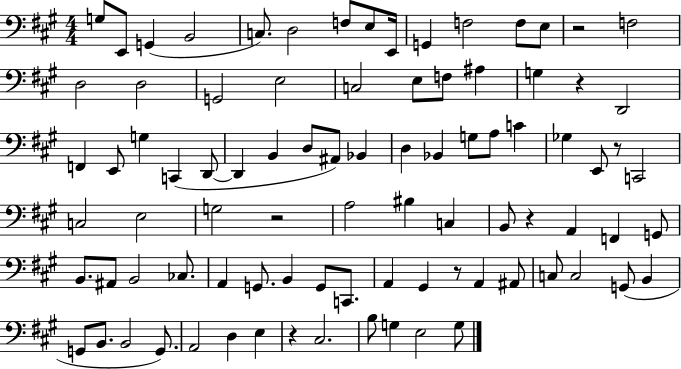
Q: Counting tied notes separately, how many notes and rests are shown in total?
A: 88